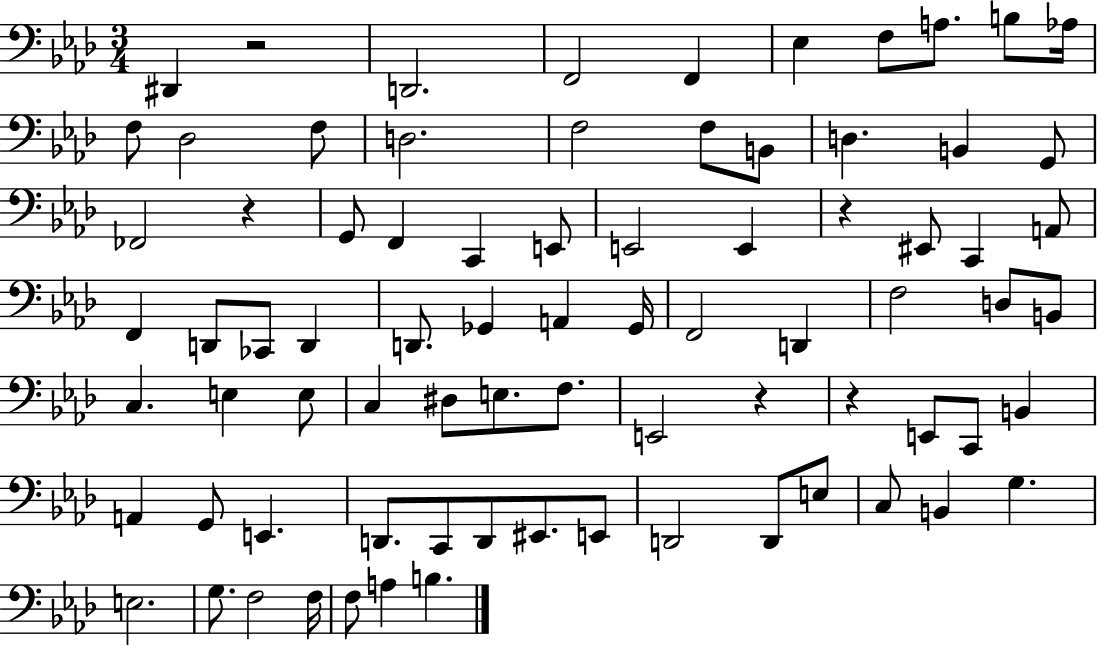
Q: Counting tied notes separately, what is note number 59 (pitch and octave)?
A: D2